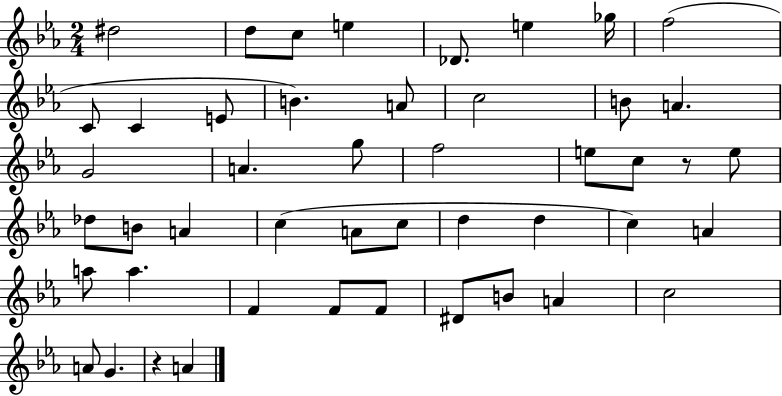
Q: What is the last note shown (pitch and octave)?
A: A4